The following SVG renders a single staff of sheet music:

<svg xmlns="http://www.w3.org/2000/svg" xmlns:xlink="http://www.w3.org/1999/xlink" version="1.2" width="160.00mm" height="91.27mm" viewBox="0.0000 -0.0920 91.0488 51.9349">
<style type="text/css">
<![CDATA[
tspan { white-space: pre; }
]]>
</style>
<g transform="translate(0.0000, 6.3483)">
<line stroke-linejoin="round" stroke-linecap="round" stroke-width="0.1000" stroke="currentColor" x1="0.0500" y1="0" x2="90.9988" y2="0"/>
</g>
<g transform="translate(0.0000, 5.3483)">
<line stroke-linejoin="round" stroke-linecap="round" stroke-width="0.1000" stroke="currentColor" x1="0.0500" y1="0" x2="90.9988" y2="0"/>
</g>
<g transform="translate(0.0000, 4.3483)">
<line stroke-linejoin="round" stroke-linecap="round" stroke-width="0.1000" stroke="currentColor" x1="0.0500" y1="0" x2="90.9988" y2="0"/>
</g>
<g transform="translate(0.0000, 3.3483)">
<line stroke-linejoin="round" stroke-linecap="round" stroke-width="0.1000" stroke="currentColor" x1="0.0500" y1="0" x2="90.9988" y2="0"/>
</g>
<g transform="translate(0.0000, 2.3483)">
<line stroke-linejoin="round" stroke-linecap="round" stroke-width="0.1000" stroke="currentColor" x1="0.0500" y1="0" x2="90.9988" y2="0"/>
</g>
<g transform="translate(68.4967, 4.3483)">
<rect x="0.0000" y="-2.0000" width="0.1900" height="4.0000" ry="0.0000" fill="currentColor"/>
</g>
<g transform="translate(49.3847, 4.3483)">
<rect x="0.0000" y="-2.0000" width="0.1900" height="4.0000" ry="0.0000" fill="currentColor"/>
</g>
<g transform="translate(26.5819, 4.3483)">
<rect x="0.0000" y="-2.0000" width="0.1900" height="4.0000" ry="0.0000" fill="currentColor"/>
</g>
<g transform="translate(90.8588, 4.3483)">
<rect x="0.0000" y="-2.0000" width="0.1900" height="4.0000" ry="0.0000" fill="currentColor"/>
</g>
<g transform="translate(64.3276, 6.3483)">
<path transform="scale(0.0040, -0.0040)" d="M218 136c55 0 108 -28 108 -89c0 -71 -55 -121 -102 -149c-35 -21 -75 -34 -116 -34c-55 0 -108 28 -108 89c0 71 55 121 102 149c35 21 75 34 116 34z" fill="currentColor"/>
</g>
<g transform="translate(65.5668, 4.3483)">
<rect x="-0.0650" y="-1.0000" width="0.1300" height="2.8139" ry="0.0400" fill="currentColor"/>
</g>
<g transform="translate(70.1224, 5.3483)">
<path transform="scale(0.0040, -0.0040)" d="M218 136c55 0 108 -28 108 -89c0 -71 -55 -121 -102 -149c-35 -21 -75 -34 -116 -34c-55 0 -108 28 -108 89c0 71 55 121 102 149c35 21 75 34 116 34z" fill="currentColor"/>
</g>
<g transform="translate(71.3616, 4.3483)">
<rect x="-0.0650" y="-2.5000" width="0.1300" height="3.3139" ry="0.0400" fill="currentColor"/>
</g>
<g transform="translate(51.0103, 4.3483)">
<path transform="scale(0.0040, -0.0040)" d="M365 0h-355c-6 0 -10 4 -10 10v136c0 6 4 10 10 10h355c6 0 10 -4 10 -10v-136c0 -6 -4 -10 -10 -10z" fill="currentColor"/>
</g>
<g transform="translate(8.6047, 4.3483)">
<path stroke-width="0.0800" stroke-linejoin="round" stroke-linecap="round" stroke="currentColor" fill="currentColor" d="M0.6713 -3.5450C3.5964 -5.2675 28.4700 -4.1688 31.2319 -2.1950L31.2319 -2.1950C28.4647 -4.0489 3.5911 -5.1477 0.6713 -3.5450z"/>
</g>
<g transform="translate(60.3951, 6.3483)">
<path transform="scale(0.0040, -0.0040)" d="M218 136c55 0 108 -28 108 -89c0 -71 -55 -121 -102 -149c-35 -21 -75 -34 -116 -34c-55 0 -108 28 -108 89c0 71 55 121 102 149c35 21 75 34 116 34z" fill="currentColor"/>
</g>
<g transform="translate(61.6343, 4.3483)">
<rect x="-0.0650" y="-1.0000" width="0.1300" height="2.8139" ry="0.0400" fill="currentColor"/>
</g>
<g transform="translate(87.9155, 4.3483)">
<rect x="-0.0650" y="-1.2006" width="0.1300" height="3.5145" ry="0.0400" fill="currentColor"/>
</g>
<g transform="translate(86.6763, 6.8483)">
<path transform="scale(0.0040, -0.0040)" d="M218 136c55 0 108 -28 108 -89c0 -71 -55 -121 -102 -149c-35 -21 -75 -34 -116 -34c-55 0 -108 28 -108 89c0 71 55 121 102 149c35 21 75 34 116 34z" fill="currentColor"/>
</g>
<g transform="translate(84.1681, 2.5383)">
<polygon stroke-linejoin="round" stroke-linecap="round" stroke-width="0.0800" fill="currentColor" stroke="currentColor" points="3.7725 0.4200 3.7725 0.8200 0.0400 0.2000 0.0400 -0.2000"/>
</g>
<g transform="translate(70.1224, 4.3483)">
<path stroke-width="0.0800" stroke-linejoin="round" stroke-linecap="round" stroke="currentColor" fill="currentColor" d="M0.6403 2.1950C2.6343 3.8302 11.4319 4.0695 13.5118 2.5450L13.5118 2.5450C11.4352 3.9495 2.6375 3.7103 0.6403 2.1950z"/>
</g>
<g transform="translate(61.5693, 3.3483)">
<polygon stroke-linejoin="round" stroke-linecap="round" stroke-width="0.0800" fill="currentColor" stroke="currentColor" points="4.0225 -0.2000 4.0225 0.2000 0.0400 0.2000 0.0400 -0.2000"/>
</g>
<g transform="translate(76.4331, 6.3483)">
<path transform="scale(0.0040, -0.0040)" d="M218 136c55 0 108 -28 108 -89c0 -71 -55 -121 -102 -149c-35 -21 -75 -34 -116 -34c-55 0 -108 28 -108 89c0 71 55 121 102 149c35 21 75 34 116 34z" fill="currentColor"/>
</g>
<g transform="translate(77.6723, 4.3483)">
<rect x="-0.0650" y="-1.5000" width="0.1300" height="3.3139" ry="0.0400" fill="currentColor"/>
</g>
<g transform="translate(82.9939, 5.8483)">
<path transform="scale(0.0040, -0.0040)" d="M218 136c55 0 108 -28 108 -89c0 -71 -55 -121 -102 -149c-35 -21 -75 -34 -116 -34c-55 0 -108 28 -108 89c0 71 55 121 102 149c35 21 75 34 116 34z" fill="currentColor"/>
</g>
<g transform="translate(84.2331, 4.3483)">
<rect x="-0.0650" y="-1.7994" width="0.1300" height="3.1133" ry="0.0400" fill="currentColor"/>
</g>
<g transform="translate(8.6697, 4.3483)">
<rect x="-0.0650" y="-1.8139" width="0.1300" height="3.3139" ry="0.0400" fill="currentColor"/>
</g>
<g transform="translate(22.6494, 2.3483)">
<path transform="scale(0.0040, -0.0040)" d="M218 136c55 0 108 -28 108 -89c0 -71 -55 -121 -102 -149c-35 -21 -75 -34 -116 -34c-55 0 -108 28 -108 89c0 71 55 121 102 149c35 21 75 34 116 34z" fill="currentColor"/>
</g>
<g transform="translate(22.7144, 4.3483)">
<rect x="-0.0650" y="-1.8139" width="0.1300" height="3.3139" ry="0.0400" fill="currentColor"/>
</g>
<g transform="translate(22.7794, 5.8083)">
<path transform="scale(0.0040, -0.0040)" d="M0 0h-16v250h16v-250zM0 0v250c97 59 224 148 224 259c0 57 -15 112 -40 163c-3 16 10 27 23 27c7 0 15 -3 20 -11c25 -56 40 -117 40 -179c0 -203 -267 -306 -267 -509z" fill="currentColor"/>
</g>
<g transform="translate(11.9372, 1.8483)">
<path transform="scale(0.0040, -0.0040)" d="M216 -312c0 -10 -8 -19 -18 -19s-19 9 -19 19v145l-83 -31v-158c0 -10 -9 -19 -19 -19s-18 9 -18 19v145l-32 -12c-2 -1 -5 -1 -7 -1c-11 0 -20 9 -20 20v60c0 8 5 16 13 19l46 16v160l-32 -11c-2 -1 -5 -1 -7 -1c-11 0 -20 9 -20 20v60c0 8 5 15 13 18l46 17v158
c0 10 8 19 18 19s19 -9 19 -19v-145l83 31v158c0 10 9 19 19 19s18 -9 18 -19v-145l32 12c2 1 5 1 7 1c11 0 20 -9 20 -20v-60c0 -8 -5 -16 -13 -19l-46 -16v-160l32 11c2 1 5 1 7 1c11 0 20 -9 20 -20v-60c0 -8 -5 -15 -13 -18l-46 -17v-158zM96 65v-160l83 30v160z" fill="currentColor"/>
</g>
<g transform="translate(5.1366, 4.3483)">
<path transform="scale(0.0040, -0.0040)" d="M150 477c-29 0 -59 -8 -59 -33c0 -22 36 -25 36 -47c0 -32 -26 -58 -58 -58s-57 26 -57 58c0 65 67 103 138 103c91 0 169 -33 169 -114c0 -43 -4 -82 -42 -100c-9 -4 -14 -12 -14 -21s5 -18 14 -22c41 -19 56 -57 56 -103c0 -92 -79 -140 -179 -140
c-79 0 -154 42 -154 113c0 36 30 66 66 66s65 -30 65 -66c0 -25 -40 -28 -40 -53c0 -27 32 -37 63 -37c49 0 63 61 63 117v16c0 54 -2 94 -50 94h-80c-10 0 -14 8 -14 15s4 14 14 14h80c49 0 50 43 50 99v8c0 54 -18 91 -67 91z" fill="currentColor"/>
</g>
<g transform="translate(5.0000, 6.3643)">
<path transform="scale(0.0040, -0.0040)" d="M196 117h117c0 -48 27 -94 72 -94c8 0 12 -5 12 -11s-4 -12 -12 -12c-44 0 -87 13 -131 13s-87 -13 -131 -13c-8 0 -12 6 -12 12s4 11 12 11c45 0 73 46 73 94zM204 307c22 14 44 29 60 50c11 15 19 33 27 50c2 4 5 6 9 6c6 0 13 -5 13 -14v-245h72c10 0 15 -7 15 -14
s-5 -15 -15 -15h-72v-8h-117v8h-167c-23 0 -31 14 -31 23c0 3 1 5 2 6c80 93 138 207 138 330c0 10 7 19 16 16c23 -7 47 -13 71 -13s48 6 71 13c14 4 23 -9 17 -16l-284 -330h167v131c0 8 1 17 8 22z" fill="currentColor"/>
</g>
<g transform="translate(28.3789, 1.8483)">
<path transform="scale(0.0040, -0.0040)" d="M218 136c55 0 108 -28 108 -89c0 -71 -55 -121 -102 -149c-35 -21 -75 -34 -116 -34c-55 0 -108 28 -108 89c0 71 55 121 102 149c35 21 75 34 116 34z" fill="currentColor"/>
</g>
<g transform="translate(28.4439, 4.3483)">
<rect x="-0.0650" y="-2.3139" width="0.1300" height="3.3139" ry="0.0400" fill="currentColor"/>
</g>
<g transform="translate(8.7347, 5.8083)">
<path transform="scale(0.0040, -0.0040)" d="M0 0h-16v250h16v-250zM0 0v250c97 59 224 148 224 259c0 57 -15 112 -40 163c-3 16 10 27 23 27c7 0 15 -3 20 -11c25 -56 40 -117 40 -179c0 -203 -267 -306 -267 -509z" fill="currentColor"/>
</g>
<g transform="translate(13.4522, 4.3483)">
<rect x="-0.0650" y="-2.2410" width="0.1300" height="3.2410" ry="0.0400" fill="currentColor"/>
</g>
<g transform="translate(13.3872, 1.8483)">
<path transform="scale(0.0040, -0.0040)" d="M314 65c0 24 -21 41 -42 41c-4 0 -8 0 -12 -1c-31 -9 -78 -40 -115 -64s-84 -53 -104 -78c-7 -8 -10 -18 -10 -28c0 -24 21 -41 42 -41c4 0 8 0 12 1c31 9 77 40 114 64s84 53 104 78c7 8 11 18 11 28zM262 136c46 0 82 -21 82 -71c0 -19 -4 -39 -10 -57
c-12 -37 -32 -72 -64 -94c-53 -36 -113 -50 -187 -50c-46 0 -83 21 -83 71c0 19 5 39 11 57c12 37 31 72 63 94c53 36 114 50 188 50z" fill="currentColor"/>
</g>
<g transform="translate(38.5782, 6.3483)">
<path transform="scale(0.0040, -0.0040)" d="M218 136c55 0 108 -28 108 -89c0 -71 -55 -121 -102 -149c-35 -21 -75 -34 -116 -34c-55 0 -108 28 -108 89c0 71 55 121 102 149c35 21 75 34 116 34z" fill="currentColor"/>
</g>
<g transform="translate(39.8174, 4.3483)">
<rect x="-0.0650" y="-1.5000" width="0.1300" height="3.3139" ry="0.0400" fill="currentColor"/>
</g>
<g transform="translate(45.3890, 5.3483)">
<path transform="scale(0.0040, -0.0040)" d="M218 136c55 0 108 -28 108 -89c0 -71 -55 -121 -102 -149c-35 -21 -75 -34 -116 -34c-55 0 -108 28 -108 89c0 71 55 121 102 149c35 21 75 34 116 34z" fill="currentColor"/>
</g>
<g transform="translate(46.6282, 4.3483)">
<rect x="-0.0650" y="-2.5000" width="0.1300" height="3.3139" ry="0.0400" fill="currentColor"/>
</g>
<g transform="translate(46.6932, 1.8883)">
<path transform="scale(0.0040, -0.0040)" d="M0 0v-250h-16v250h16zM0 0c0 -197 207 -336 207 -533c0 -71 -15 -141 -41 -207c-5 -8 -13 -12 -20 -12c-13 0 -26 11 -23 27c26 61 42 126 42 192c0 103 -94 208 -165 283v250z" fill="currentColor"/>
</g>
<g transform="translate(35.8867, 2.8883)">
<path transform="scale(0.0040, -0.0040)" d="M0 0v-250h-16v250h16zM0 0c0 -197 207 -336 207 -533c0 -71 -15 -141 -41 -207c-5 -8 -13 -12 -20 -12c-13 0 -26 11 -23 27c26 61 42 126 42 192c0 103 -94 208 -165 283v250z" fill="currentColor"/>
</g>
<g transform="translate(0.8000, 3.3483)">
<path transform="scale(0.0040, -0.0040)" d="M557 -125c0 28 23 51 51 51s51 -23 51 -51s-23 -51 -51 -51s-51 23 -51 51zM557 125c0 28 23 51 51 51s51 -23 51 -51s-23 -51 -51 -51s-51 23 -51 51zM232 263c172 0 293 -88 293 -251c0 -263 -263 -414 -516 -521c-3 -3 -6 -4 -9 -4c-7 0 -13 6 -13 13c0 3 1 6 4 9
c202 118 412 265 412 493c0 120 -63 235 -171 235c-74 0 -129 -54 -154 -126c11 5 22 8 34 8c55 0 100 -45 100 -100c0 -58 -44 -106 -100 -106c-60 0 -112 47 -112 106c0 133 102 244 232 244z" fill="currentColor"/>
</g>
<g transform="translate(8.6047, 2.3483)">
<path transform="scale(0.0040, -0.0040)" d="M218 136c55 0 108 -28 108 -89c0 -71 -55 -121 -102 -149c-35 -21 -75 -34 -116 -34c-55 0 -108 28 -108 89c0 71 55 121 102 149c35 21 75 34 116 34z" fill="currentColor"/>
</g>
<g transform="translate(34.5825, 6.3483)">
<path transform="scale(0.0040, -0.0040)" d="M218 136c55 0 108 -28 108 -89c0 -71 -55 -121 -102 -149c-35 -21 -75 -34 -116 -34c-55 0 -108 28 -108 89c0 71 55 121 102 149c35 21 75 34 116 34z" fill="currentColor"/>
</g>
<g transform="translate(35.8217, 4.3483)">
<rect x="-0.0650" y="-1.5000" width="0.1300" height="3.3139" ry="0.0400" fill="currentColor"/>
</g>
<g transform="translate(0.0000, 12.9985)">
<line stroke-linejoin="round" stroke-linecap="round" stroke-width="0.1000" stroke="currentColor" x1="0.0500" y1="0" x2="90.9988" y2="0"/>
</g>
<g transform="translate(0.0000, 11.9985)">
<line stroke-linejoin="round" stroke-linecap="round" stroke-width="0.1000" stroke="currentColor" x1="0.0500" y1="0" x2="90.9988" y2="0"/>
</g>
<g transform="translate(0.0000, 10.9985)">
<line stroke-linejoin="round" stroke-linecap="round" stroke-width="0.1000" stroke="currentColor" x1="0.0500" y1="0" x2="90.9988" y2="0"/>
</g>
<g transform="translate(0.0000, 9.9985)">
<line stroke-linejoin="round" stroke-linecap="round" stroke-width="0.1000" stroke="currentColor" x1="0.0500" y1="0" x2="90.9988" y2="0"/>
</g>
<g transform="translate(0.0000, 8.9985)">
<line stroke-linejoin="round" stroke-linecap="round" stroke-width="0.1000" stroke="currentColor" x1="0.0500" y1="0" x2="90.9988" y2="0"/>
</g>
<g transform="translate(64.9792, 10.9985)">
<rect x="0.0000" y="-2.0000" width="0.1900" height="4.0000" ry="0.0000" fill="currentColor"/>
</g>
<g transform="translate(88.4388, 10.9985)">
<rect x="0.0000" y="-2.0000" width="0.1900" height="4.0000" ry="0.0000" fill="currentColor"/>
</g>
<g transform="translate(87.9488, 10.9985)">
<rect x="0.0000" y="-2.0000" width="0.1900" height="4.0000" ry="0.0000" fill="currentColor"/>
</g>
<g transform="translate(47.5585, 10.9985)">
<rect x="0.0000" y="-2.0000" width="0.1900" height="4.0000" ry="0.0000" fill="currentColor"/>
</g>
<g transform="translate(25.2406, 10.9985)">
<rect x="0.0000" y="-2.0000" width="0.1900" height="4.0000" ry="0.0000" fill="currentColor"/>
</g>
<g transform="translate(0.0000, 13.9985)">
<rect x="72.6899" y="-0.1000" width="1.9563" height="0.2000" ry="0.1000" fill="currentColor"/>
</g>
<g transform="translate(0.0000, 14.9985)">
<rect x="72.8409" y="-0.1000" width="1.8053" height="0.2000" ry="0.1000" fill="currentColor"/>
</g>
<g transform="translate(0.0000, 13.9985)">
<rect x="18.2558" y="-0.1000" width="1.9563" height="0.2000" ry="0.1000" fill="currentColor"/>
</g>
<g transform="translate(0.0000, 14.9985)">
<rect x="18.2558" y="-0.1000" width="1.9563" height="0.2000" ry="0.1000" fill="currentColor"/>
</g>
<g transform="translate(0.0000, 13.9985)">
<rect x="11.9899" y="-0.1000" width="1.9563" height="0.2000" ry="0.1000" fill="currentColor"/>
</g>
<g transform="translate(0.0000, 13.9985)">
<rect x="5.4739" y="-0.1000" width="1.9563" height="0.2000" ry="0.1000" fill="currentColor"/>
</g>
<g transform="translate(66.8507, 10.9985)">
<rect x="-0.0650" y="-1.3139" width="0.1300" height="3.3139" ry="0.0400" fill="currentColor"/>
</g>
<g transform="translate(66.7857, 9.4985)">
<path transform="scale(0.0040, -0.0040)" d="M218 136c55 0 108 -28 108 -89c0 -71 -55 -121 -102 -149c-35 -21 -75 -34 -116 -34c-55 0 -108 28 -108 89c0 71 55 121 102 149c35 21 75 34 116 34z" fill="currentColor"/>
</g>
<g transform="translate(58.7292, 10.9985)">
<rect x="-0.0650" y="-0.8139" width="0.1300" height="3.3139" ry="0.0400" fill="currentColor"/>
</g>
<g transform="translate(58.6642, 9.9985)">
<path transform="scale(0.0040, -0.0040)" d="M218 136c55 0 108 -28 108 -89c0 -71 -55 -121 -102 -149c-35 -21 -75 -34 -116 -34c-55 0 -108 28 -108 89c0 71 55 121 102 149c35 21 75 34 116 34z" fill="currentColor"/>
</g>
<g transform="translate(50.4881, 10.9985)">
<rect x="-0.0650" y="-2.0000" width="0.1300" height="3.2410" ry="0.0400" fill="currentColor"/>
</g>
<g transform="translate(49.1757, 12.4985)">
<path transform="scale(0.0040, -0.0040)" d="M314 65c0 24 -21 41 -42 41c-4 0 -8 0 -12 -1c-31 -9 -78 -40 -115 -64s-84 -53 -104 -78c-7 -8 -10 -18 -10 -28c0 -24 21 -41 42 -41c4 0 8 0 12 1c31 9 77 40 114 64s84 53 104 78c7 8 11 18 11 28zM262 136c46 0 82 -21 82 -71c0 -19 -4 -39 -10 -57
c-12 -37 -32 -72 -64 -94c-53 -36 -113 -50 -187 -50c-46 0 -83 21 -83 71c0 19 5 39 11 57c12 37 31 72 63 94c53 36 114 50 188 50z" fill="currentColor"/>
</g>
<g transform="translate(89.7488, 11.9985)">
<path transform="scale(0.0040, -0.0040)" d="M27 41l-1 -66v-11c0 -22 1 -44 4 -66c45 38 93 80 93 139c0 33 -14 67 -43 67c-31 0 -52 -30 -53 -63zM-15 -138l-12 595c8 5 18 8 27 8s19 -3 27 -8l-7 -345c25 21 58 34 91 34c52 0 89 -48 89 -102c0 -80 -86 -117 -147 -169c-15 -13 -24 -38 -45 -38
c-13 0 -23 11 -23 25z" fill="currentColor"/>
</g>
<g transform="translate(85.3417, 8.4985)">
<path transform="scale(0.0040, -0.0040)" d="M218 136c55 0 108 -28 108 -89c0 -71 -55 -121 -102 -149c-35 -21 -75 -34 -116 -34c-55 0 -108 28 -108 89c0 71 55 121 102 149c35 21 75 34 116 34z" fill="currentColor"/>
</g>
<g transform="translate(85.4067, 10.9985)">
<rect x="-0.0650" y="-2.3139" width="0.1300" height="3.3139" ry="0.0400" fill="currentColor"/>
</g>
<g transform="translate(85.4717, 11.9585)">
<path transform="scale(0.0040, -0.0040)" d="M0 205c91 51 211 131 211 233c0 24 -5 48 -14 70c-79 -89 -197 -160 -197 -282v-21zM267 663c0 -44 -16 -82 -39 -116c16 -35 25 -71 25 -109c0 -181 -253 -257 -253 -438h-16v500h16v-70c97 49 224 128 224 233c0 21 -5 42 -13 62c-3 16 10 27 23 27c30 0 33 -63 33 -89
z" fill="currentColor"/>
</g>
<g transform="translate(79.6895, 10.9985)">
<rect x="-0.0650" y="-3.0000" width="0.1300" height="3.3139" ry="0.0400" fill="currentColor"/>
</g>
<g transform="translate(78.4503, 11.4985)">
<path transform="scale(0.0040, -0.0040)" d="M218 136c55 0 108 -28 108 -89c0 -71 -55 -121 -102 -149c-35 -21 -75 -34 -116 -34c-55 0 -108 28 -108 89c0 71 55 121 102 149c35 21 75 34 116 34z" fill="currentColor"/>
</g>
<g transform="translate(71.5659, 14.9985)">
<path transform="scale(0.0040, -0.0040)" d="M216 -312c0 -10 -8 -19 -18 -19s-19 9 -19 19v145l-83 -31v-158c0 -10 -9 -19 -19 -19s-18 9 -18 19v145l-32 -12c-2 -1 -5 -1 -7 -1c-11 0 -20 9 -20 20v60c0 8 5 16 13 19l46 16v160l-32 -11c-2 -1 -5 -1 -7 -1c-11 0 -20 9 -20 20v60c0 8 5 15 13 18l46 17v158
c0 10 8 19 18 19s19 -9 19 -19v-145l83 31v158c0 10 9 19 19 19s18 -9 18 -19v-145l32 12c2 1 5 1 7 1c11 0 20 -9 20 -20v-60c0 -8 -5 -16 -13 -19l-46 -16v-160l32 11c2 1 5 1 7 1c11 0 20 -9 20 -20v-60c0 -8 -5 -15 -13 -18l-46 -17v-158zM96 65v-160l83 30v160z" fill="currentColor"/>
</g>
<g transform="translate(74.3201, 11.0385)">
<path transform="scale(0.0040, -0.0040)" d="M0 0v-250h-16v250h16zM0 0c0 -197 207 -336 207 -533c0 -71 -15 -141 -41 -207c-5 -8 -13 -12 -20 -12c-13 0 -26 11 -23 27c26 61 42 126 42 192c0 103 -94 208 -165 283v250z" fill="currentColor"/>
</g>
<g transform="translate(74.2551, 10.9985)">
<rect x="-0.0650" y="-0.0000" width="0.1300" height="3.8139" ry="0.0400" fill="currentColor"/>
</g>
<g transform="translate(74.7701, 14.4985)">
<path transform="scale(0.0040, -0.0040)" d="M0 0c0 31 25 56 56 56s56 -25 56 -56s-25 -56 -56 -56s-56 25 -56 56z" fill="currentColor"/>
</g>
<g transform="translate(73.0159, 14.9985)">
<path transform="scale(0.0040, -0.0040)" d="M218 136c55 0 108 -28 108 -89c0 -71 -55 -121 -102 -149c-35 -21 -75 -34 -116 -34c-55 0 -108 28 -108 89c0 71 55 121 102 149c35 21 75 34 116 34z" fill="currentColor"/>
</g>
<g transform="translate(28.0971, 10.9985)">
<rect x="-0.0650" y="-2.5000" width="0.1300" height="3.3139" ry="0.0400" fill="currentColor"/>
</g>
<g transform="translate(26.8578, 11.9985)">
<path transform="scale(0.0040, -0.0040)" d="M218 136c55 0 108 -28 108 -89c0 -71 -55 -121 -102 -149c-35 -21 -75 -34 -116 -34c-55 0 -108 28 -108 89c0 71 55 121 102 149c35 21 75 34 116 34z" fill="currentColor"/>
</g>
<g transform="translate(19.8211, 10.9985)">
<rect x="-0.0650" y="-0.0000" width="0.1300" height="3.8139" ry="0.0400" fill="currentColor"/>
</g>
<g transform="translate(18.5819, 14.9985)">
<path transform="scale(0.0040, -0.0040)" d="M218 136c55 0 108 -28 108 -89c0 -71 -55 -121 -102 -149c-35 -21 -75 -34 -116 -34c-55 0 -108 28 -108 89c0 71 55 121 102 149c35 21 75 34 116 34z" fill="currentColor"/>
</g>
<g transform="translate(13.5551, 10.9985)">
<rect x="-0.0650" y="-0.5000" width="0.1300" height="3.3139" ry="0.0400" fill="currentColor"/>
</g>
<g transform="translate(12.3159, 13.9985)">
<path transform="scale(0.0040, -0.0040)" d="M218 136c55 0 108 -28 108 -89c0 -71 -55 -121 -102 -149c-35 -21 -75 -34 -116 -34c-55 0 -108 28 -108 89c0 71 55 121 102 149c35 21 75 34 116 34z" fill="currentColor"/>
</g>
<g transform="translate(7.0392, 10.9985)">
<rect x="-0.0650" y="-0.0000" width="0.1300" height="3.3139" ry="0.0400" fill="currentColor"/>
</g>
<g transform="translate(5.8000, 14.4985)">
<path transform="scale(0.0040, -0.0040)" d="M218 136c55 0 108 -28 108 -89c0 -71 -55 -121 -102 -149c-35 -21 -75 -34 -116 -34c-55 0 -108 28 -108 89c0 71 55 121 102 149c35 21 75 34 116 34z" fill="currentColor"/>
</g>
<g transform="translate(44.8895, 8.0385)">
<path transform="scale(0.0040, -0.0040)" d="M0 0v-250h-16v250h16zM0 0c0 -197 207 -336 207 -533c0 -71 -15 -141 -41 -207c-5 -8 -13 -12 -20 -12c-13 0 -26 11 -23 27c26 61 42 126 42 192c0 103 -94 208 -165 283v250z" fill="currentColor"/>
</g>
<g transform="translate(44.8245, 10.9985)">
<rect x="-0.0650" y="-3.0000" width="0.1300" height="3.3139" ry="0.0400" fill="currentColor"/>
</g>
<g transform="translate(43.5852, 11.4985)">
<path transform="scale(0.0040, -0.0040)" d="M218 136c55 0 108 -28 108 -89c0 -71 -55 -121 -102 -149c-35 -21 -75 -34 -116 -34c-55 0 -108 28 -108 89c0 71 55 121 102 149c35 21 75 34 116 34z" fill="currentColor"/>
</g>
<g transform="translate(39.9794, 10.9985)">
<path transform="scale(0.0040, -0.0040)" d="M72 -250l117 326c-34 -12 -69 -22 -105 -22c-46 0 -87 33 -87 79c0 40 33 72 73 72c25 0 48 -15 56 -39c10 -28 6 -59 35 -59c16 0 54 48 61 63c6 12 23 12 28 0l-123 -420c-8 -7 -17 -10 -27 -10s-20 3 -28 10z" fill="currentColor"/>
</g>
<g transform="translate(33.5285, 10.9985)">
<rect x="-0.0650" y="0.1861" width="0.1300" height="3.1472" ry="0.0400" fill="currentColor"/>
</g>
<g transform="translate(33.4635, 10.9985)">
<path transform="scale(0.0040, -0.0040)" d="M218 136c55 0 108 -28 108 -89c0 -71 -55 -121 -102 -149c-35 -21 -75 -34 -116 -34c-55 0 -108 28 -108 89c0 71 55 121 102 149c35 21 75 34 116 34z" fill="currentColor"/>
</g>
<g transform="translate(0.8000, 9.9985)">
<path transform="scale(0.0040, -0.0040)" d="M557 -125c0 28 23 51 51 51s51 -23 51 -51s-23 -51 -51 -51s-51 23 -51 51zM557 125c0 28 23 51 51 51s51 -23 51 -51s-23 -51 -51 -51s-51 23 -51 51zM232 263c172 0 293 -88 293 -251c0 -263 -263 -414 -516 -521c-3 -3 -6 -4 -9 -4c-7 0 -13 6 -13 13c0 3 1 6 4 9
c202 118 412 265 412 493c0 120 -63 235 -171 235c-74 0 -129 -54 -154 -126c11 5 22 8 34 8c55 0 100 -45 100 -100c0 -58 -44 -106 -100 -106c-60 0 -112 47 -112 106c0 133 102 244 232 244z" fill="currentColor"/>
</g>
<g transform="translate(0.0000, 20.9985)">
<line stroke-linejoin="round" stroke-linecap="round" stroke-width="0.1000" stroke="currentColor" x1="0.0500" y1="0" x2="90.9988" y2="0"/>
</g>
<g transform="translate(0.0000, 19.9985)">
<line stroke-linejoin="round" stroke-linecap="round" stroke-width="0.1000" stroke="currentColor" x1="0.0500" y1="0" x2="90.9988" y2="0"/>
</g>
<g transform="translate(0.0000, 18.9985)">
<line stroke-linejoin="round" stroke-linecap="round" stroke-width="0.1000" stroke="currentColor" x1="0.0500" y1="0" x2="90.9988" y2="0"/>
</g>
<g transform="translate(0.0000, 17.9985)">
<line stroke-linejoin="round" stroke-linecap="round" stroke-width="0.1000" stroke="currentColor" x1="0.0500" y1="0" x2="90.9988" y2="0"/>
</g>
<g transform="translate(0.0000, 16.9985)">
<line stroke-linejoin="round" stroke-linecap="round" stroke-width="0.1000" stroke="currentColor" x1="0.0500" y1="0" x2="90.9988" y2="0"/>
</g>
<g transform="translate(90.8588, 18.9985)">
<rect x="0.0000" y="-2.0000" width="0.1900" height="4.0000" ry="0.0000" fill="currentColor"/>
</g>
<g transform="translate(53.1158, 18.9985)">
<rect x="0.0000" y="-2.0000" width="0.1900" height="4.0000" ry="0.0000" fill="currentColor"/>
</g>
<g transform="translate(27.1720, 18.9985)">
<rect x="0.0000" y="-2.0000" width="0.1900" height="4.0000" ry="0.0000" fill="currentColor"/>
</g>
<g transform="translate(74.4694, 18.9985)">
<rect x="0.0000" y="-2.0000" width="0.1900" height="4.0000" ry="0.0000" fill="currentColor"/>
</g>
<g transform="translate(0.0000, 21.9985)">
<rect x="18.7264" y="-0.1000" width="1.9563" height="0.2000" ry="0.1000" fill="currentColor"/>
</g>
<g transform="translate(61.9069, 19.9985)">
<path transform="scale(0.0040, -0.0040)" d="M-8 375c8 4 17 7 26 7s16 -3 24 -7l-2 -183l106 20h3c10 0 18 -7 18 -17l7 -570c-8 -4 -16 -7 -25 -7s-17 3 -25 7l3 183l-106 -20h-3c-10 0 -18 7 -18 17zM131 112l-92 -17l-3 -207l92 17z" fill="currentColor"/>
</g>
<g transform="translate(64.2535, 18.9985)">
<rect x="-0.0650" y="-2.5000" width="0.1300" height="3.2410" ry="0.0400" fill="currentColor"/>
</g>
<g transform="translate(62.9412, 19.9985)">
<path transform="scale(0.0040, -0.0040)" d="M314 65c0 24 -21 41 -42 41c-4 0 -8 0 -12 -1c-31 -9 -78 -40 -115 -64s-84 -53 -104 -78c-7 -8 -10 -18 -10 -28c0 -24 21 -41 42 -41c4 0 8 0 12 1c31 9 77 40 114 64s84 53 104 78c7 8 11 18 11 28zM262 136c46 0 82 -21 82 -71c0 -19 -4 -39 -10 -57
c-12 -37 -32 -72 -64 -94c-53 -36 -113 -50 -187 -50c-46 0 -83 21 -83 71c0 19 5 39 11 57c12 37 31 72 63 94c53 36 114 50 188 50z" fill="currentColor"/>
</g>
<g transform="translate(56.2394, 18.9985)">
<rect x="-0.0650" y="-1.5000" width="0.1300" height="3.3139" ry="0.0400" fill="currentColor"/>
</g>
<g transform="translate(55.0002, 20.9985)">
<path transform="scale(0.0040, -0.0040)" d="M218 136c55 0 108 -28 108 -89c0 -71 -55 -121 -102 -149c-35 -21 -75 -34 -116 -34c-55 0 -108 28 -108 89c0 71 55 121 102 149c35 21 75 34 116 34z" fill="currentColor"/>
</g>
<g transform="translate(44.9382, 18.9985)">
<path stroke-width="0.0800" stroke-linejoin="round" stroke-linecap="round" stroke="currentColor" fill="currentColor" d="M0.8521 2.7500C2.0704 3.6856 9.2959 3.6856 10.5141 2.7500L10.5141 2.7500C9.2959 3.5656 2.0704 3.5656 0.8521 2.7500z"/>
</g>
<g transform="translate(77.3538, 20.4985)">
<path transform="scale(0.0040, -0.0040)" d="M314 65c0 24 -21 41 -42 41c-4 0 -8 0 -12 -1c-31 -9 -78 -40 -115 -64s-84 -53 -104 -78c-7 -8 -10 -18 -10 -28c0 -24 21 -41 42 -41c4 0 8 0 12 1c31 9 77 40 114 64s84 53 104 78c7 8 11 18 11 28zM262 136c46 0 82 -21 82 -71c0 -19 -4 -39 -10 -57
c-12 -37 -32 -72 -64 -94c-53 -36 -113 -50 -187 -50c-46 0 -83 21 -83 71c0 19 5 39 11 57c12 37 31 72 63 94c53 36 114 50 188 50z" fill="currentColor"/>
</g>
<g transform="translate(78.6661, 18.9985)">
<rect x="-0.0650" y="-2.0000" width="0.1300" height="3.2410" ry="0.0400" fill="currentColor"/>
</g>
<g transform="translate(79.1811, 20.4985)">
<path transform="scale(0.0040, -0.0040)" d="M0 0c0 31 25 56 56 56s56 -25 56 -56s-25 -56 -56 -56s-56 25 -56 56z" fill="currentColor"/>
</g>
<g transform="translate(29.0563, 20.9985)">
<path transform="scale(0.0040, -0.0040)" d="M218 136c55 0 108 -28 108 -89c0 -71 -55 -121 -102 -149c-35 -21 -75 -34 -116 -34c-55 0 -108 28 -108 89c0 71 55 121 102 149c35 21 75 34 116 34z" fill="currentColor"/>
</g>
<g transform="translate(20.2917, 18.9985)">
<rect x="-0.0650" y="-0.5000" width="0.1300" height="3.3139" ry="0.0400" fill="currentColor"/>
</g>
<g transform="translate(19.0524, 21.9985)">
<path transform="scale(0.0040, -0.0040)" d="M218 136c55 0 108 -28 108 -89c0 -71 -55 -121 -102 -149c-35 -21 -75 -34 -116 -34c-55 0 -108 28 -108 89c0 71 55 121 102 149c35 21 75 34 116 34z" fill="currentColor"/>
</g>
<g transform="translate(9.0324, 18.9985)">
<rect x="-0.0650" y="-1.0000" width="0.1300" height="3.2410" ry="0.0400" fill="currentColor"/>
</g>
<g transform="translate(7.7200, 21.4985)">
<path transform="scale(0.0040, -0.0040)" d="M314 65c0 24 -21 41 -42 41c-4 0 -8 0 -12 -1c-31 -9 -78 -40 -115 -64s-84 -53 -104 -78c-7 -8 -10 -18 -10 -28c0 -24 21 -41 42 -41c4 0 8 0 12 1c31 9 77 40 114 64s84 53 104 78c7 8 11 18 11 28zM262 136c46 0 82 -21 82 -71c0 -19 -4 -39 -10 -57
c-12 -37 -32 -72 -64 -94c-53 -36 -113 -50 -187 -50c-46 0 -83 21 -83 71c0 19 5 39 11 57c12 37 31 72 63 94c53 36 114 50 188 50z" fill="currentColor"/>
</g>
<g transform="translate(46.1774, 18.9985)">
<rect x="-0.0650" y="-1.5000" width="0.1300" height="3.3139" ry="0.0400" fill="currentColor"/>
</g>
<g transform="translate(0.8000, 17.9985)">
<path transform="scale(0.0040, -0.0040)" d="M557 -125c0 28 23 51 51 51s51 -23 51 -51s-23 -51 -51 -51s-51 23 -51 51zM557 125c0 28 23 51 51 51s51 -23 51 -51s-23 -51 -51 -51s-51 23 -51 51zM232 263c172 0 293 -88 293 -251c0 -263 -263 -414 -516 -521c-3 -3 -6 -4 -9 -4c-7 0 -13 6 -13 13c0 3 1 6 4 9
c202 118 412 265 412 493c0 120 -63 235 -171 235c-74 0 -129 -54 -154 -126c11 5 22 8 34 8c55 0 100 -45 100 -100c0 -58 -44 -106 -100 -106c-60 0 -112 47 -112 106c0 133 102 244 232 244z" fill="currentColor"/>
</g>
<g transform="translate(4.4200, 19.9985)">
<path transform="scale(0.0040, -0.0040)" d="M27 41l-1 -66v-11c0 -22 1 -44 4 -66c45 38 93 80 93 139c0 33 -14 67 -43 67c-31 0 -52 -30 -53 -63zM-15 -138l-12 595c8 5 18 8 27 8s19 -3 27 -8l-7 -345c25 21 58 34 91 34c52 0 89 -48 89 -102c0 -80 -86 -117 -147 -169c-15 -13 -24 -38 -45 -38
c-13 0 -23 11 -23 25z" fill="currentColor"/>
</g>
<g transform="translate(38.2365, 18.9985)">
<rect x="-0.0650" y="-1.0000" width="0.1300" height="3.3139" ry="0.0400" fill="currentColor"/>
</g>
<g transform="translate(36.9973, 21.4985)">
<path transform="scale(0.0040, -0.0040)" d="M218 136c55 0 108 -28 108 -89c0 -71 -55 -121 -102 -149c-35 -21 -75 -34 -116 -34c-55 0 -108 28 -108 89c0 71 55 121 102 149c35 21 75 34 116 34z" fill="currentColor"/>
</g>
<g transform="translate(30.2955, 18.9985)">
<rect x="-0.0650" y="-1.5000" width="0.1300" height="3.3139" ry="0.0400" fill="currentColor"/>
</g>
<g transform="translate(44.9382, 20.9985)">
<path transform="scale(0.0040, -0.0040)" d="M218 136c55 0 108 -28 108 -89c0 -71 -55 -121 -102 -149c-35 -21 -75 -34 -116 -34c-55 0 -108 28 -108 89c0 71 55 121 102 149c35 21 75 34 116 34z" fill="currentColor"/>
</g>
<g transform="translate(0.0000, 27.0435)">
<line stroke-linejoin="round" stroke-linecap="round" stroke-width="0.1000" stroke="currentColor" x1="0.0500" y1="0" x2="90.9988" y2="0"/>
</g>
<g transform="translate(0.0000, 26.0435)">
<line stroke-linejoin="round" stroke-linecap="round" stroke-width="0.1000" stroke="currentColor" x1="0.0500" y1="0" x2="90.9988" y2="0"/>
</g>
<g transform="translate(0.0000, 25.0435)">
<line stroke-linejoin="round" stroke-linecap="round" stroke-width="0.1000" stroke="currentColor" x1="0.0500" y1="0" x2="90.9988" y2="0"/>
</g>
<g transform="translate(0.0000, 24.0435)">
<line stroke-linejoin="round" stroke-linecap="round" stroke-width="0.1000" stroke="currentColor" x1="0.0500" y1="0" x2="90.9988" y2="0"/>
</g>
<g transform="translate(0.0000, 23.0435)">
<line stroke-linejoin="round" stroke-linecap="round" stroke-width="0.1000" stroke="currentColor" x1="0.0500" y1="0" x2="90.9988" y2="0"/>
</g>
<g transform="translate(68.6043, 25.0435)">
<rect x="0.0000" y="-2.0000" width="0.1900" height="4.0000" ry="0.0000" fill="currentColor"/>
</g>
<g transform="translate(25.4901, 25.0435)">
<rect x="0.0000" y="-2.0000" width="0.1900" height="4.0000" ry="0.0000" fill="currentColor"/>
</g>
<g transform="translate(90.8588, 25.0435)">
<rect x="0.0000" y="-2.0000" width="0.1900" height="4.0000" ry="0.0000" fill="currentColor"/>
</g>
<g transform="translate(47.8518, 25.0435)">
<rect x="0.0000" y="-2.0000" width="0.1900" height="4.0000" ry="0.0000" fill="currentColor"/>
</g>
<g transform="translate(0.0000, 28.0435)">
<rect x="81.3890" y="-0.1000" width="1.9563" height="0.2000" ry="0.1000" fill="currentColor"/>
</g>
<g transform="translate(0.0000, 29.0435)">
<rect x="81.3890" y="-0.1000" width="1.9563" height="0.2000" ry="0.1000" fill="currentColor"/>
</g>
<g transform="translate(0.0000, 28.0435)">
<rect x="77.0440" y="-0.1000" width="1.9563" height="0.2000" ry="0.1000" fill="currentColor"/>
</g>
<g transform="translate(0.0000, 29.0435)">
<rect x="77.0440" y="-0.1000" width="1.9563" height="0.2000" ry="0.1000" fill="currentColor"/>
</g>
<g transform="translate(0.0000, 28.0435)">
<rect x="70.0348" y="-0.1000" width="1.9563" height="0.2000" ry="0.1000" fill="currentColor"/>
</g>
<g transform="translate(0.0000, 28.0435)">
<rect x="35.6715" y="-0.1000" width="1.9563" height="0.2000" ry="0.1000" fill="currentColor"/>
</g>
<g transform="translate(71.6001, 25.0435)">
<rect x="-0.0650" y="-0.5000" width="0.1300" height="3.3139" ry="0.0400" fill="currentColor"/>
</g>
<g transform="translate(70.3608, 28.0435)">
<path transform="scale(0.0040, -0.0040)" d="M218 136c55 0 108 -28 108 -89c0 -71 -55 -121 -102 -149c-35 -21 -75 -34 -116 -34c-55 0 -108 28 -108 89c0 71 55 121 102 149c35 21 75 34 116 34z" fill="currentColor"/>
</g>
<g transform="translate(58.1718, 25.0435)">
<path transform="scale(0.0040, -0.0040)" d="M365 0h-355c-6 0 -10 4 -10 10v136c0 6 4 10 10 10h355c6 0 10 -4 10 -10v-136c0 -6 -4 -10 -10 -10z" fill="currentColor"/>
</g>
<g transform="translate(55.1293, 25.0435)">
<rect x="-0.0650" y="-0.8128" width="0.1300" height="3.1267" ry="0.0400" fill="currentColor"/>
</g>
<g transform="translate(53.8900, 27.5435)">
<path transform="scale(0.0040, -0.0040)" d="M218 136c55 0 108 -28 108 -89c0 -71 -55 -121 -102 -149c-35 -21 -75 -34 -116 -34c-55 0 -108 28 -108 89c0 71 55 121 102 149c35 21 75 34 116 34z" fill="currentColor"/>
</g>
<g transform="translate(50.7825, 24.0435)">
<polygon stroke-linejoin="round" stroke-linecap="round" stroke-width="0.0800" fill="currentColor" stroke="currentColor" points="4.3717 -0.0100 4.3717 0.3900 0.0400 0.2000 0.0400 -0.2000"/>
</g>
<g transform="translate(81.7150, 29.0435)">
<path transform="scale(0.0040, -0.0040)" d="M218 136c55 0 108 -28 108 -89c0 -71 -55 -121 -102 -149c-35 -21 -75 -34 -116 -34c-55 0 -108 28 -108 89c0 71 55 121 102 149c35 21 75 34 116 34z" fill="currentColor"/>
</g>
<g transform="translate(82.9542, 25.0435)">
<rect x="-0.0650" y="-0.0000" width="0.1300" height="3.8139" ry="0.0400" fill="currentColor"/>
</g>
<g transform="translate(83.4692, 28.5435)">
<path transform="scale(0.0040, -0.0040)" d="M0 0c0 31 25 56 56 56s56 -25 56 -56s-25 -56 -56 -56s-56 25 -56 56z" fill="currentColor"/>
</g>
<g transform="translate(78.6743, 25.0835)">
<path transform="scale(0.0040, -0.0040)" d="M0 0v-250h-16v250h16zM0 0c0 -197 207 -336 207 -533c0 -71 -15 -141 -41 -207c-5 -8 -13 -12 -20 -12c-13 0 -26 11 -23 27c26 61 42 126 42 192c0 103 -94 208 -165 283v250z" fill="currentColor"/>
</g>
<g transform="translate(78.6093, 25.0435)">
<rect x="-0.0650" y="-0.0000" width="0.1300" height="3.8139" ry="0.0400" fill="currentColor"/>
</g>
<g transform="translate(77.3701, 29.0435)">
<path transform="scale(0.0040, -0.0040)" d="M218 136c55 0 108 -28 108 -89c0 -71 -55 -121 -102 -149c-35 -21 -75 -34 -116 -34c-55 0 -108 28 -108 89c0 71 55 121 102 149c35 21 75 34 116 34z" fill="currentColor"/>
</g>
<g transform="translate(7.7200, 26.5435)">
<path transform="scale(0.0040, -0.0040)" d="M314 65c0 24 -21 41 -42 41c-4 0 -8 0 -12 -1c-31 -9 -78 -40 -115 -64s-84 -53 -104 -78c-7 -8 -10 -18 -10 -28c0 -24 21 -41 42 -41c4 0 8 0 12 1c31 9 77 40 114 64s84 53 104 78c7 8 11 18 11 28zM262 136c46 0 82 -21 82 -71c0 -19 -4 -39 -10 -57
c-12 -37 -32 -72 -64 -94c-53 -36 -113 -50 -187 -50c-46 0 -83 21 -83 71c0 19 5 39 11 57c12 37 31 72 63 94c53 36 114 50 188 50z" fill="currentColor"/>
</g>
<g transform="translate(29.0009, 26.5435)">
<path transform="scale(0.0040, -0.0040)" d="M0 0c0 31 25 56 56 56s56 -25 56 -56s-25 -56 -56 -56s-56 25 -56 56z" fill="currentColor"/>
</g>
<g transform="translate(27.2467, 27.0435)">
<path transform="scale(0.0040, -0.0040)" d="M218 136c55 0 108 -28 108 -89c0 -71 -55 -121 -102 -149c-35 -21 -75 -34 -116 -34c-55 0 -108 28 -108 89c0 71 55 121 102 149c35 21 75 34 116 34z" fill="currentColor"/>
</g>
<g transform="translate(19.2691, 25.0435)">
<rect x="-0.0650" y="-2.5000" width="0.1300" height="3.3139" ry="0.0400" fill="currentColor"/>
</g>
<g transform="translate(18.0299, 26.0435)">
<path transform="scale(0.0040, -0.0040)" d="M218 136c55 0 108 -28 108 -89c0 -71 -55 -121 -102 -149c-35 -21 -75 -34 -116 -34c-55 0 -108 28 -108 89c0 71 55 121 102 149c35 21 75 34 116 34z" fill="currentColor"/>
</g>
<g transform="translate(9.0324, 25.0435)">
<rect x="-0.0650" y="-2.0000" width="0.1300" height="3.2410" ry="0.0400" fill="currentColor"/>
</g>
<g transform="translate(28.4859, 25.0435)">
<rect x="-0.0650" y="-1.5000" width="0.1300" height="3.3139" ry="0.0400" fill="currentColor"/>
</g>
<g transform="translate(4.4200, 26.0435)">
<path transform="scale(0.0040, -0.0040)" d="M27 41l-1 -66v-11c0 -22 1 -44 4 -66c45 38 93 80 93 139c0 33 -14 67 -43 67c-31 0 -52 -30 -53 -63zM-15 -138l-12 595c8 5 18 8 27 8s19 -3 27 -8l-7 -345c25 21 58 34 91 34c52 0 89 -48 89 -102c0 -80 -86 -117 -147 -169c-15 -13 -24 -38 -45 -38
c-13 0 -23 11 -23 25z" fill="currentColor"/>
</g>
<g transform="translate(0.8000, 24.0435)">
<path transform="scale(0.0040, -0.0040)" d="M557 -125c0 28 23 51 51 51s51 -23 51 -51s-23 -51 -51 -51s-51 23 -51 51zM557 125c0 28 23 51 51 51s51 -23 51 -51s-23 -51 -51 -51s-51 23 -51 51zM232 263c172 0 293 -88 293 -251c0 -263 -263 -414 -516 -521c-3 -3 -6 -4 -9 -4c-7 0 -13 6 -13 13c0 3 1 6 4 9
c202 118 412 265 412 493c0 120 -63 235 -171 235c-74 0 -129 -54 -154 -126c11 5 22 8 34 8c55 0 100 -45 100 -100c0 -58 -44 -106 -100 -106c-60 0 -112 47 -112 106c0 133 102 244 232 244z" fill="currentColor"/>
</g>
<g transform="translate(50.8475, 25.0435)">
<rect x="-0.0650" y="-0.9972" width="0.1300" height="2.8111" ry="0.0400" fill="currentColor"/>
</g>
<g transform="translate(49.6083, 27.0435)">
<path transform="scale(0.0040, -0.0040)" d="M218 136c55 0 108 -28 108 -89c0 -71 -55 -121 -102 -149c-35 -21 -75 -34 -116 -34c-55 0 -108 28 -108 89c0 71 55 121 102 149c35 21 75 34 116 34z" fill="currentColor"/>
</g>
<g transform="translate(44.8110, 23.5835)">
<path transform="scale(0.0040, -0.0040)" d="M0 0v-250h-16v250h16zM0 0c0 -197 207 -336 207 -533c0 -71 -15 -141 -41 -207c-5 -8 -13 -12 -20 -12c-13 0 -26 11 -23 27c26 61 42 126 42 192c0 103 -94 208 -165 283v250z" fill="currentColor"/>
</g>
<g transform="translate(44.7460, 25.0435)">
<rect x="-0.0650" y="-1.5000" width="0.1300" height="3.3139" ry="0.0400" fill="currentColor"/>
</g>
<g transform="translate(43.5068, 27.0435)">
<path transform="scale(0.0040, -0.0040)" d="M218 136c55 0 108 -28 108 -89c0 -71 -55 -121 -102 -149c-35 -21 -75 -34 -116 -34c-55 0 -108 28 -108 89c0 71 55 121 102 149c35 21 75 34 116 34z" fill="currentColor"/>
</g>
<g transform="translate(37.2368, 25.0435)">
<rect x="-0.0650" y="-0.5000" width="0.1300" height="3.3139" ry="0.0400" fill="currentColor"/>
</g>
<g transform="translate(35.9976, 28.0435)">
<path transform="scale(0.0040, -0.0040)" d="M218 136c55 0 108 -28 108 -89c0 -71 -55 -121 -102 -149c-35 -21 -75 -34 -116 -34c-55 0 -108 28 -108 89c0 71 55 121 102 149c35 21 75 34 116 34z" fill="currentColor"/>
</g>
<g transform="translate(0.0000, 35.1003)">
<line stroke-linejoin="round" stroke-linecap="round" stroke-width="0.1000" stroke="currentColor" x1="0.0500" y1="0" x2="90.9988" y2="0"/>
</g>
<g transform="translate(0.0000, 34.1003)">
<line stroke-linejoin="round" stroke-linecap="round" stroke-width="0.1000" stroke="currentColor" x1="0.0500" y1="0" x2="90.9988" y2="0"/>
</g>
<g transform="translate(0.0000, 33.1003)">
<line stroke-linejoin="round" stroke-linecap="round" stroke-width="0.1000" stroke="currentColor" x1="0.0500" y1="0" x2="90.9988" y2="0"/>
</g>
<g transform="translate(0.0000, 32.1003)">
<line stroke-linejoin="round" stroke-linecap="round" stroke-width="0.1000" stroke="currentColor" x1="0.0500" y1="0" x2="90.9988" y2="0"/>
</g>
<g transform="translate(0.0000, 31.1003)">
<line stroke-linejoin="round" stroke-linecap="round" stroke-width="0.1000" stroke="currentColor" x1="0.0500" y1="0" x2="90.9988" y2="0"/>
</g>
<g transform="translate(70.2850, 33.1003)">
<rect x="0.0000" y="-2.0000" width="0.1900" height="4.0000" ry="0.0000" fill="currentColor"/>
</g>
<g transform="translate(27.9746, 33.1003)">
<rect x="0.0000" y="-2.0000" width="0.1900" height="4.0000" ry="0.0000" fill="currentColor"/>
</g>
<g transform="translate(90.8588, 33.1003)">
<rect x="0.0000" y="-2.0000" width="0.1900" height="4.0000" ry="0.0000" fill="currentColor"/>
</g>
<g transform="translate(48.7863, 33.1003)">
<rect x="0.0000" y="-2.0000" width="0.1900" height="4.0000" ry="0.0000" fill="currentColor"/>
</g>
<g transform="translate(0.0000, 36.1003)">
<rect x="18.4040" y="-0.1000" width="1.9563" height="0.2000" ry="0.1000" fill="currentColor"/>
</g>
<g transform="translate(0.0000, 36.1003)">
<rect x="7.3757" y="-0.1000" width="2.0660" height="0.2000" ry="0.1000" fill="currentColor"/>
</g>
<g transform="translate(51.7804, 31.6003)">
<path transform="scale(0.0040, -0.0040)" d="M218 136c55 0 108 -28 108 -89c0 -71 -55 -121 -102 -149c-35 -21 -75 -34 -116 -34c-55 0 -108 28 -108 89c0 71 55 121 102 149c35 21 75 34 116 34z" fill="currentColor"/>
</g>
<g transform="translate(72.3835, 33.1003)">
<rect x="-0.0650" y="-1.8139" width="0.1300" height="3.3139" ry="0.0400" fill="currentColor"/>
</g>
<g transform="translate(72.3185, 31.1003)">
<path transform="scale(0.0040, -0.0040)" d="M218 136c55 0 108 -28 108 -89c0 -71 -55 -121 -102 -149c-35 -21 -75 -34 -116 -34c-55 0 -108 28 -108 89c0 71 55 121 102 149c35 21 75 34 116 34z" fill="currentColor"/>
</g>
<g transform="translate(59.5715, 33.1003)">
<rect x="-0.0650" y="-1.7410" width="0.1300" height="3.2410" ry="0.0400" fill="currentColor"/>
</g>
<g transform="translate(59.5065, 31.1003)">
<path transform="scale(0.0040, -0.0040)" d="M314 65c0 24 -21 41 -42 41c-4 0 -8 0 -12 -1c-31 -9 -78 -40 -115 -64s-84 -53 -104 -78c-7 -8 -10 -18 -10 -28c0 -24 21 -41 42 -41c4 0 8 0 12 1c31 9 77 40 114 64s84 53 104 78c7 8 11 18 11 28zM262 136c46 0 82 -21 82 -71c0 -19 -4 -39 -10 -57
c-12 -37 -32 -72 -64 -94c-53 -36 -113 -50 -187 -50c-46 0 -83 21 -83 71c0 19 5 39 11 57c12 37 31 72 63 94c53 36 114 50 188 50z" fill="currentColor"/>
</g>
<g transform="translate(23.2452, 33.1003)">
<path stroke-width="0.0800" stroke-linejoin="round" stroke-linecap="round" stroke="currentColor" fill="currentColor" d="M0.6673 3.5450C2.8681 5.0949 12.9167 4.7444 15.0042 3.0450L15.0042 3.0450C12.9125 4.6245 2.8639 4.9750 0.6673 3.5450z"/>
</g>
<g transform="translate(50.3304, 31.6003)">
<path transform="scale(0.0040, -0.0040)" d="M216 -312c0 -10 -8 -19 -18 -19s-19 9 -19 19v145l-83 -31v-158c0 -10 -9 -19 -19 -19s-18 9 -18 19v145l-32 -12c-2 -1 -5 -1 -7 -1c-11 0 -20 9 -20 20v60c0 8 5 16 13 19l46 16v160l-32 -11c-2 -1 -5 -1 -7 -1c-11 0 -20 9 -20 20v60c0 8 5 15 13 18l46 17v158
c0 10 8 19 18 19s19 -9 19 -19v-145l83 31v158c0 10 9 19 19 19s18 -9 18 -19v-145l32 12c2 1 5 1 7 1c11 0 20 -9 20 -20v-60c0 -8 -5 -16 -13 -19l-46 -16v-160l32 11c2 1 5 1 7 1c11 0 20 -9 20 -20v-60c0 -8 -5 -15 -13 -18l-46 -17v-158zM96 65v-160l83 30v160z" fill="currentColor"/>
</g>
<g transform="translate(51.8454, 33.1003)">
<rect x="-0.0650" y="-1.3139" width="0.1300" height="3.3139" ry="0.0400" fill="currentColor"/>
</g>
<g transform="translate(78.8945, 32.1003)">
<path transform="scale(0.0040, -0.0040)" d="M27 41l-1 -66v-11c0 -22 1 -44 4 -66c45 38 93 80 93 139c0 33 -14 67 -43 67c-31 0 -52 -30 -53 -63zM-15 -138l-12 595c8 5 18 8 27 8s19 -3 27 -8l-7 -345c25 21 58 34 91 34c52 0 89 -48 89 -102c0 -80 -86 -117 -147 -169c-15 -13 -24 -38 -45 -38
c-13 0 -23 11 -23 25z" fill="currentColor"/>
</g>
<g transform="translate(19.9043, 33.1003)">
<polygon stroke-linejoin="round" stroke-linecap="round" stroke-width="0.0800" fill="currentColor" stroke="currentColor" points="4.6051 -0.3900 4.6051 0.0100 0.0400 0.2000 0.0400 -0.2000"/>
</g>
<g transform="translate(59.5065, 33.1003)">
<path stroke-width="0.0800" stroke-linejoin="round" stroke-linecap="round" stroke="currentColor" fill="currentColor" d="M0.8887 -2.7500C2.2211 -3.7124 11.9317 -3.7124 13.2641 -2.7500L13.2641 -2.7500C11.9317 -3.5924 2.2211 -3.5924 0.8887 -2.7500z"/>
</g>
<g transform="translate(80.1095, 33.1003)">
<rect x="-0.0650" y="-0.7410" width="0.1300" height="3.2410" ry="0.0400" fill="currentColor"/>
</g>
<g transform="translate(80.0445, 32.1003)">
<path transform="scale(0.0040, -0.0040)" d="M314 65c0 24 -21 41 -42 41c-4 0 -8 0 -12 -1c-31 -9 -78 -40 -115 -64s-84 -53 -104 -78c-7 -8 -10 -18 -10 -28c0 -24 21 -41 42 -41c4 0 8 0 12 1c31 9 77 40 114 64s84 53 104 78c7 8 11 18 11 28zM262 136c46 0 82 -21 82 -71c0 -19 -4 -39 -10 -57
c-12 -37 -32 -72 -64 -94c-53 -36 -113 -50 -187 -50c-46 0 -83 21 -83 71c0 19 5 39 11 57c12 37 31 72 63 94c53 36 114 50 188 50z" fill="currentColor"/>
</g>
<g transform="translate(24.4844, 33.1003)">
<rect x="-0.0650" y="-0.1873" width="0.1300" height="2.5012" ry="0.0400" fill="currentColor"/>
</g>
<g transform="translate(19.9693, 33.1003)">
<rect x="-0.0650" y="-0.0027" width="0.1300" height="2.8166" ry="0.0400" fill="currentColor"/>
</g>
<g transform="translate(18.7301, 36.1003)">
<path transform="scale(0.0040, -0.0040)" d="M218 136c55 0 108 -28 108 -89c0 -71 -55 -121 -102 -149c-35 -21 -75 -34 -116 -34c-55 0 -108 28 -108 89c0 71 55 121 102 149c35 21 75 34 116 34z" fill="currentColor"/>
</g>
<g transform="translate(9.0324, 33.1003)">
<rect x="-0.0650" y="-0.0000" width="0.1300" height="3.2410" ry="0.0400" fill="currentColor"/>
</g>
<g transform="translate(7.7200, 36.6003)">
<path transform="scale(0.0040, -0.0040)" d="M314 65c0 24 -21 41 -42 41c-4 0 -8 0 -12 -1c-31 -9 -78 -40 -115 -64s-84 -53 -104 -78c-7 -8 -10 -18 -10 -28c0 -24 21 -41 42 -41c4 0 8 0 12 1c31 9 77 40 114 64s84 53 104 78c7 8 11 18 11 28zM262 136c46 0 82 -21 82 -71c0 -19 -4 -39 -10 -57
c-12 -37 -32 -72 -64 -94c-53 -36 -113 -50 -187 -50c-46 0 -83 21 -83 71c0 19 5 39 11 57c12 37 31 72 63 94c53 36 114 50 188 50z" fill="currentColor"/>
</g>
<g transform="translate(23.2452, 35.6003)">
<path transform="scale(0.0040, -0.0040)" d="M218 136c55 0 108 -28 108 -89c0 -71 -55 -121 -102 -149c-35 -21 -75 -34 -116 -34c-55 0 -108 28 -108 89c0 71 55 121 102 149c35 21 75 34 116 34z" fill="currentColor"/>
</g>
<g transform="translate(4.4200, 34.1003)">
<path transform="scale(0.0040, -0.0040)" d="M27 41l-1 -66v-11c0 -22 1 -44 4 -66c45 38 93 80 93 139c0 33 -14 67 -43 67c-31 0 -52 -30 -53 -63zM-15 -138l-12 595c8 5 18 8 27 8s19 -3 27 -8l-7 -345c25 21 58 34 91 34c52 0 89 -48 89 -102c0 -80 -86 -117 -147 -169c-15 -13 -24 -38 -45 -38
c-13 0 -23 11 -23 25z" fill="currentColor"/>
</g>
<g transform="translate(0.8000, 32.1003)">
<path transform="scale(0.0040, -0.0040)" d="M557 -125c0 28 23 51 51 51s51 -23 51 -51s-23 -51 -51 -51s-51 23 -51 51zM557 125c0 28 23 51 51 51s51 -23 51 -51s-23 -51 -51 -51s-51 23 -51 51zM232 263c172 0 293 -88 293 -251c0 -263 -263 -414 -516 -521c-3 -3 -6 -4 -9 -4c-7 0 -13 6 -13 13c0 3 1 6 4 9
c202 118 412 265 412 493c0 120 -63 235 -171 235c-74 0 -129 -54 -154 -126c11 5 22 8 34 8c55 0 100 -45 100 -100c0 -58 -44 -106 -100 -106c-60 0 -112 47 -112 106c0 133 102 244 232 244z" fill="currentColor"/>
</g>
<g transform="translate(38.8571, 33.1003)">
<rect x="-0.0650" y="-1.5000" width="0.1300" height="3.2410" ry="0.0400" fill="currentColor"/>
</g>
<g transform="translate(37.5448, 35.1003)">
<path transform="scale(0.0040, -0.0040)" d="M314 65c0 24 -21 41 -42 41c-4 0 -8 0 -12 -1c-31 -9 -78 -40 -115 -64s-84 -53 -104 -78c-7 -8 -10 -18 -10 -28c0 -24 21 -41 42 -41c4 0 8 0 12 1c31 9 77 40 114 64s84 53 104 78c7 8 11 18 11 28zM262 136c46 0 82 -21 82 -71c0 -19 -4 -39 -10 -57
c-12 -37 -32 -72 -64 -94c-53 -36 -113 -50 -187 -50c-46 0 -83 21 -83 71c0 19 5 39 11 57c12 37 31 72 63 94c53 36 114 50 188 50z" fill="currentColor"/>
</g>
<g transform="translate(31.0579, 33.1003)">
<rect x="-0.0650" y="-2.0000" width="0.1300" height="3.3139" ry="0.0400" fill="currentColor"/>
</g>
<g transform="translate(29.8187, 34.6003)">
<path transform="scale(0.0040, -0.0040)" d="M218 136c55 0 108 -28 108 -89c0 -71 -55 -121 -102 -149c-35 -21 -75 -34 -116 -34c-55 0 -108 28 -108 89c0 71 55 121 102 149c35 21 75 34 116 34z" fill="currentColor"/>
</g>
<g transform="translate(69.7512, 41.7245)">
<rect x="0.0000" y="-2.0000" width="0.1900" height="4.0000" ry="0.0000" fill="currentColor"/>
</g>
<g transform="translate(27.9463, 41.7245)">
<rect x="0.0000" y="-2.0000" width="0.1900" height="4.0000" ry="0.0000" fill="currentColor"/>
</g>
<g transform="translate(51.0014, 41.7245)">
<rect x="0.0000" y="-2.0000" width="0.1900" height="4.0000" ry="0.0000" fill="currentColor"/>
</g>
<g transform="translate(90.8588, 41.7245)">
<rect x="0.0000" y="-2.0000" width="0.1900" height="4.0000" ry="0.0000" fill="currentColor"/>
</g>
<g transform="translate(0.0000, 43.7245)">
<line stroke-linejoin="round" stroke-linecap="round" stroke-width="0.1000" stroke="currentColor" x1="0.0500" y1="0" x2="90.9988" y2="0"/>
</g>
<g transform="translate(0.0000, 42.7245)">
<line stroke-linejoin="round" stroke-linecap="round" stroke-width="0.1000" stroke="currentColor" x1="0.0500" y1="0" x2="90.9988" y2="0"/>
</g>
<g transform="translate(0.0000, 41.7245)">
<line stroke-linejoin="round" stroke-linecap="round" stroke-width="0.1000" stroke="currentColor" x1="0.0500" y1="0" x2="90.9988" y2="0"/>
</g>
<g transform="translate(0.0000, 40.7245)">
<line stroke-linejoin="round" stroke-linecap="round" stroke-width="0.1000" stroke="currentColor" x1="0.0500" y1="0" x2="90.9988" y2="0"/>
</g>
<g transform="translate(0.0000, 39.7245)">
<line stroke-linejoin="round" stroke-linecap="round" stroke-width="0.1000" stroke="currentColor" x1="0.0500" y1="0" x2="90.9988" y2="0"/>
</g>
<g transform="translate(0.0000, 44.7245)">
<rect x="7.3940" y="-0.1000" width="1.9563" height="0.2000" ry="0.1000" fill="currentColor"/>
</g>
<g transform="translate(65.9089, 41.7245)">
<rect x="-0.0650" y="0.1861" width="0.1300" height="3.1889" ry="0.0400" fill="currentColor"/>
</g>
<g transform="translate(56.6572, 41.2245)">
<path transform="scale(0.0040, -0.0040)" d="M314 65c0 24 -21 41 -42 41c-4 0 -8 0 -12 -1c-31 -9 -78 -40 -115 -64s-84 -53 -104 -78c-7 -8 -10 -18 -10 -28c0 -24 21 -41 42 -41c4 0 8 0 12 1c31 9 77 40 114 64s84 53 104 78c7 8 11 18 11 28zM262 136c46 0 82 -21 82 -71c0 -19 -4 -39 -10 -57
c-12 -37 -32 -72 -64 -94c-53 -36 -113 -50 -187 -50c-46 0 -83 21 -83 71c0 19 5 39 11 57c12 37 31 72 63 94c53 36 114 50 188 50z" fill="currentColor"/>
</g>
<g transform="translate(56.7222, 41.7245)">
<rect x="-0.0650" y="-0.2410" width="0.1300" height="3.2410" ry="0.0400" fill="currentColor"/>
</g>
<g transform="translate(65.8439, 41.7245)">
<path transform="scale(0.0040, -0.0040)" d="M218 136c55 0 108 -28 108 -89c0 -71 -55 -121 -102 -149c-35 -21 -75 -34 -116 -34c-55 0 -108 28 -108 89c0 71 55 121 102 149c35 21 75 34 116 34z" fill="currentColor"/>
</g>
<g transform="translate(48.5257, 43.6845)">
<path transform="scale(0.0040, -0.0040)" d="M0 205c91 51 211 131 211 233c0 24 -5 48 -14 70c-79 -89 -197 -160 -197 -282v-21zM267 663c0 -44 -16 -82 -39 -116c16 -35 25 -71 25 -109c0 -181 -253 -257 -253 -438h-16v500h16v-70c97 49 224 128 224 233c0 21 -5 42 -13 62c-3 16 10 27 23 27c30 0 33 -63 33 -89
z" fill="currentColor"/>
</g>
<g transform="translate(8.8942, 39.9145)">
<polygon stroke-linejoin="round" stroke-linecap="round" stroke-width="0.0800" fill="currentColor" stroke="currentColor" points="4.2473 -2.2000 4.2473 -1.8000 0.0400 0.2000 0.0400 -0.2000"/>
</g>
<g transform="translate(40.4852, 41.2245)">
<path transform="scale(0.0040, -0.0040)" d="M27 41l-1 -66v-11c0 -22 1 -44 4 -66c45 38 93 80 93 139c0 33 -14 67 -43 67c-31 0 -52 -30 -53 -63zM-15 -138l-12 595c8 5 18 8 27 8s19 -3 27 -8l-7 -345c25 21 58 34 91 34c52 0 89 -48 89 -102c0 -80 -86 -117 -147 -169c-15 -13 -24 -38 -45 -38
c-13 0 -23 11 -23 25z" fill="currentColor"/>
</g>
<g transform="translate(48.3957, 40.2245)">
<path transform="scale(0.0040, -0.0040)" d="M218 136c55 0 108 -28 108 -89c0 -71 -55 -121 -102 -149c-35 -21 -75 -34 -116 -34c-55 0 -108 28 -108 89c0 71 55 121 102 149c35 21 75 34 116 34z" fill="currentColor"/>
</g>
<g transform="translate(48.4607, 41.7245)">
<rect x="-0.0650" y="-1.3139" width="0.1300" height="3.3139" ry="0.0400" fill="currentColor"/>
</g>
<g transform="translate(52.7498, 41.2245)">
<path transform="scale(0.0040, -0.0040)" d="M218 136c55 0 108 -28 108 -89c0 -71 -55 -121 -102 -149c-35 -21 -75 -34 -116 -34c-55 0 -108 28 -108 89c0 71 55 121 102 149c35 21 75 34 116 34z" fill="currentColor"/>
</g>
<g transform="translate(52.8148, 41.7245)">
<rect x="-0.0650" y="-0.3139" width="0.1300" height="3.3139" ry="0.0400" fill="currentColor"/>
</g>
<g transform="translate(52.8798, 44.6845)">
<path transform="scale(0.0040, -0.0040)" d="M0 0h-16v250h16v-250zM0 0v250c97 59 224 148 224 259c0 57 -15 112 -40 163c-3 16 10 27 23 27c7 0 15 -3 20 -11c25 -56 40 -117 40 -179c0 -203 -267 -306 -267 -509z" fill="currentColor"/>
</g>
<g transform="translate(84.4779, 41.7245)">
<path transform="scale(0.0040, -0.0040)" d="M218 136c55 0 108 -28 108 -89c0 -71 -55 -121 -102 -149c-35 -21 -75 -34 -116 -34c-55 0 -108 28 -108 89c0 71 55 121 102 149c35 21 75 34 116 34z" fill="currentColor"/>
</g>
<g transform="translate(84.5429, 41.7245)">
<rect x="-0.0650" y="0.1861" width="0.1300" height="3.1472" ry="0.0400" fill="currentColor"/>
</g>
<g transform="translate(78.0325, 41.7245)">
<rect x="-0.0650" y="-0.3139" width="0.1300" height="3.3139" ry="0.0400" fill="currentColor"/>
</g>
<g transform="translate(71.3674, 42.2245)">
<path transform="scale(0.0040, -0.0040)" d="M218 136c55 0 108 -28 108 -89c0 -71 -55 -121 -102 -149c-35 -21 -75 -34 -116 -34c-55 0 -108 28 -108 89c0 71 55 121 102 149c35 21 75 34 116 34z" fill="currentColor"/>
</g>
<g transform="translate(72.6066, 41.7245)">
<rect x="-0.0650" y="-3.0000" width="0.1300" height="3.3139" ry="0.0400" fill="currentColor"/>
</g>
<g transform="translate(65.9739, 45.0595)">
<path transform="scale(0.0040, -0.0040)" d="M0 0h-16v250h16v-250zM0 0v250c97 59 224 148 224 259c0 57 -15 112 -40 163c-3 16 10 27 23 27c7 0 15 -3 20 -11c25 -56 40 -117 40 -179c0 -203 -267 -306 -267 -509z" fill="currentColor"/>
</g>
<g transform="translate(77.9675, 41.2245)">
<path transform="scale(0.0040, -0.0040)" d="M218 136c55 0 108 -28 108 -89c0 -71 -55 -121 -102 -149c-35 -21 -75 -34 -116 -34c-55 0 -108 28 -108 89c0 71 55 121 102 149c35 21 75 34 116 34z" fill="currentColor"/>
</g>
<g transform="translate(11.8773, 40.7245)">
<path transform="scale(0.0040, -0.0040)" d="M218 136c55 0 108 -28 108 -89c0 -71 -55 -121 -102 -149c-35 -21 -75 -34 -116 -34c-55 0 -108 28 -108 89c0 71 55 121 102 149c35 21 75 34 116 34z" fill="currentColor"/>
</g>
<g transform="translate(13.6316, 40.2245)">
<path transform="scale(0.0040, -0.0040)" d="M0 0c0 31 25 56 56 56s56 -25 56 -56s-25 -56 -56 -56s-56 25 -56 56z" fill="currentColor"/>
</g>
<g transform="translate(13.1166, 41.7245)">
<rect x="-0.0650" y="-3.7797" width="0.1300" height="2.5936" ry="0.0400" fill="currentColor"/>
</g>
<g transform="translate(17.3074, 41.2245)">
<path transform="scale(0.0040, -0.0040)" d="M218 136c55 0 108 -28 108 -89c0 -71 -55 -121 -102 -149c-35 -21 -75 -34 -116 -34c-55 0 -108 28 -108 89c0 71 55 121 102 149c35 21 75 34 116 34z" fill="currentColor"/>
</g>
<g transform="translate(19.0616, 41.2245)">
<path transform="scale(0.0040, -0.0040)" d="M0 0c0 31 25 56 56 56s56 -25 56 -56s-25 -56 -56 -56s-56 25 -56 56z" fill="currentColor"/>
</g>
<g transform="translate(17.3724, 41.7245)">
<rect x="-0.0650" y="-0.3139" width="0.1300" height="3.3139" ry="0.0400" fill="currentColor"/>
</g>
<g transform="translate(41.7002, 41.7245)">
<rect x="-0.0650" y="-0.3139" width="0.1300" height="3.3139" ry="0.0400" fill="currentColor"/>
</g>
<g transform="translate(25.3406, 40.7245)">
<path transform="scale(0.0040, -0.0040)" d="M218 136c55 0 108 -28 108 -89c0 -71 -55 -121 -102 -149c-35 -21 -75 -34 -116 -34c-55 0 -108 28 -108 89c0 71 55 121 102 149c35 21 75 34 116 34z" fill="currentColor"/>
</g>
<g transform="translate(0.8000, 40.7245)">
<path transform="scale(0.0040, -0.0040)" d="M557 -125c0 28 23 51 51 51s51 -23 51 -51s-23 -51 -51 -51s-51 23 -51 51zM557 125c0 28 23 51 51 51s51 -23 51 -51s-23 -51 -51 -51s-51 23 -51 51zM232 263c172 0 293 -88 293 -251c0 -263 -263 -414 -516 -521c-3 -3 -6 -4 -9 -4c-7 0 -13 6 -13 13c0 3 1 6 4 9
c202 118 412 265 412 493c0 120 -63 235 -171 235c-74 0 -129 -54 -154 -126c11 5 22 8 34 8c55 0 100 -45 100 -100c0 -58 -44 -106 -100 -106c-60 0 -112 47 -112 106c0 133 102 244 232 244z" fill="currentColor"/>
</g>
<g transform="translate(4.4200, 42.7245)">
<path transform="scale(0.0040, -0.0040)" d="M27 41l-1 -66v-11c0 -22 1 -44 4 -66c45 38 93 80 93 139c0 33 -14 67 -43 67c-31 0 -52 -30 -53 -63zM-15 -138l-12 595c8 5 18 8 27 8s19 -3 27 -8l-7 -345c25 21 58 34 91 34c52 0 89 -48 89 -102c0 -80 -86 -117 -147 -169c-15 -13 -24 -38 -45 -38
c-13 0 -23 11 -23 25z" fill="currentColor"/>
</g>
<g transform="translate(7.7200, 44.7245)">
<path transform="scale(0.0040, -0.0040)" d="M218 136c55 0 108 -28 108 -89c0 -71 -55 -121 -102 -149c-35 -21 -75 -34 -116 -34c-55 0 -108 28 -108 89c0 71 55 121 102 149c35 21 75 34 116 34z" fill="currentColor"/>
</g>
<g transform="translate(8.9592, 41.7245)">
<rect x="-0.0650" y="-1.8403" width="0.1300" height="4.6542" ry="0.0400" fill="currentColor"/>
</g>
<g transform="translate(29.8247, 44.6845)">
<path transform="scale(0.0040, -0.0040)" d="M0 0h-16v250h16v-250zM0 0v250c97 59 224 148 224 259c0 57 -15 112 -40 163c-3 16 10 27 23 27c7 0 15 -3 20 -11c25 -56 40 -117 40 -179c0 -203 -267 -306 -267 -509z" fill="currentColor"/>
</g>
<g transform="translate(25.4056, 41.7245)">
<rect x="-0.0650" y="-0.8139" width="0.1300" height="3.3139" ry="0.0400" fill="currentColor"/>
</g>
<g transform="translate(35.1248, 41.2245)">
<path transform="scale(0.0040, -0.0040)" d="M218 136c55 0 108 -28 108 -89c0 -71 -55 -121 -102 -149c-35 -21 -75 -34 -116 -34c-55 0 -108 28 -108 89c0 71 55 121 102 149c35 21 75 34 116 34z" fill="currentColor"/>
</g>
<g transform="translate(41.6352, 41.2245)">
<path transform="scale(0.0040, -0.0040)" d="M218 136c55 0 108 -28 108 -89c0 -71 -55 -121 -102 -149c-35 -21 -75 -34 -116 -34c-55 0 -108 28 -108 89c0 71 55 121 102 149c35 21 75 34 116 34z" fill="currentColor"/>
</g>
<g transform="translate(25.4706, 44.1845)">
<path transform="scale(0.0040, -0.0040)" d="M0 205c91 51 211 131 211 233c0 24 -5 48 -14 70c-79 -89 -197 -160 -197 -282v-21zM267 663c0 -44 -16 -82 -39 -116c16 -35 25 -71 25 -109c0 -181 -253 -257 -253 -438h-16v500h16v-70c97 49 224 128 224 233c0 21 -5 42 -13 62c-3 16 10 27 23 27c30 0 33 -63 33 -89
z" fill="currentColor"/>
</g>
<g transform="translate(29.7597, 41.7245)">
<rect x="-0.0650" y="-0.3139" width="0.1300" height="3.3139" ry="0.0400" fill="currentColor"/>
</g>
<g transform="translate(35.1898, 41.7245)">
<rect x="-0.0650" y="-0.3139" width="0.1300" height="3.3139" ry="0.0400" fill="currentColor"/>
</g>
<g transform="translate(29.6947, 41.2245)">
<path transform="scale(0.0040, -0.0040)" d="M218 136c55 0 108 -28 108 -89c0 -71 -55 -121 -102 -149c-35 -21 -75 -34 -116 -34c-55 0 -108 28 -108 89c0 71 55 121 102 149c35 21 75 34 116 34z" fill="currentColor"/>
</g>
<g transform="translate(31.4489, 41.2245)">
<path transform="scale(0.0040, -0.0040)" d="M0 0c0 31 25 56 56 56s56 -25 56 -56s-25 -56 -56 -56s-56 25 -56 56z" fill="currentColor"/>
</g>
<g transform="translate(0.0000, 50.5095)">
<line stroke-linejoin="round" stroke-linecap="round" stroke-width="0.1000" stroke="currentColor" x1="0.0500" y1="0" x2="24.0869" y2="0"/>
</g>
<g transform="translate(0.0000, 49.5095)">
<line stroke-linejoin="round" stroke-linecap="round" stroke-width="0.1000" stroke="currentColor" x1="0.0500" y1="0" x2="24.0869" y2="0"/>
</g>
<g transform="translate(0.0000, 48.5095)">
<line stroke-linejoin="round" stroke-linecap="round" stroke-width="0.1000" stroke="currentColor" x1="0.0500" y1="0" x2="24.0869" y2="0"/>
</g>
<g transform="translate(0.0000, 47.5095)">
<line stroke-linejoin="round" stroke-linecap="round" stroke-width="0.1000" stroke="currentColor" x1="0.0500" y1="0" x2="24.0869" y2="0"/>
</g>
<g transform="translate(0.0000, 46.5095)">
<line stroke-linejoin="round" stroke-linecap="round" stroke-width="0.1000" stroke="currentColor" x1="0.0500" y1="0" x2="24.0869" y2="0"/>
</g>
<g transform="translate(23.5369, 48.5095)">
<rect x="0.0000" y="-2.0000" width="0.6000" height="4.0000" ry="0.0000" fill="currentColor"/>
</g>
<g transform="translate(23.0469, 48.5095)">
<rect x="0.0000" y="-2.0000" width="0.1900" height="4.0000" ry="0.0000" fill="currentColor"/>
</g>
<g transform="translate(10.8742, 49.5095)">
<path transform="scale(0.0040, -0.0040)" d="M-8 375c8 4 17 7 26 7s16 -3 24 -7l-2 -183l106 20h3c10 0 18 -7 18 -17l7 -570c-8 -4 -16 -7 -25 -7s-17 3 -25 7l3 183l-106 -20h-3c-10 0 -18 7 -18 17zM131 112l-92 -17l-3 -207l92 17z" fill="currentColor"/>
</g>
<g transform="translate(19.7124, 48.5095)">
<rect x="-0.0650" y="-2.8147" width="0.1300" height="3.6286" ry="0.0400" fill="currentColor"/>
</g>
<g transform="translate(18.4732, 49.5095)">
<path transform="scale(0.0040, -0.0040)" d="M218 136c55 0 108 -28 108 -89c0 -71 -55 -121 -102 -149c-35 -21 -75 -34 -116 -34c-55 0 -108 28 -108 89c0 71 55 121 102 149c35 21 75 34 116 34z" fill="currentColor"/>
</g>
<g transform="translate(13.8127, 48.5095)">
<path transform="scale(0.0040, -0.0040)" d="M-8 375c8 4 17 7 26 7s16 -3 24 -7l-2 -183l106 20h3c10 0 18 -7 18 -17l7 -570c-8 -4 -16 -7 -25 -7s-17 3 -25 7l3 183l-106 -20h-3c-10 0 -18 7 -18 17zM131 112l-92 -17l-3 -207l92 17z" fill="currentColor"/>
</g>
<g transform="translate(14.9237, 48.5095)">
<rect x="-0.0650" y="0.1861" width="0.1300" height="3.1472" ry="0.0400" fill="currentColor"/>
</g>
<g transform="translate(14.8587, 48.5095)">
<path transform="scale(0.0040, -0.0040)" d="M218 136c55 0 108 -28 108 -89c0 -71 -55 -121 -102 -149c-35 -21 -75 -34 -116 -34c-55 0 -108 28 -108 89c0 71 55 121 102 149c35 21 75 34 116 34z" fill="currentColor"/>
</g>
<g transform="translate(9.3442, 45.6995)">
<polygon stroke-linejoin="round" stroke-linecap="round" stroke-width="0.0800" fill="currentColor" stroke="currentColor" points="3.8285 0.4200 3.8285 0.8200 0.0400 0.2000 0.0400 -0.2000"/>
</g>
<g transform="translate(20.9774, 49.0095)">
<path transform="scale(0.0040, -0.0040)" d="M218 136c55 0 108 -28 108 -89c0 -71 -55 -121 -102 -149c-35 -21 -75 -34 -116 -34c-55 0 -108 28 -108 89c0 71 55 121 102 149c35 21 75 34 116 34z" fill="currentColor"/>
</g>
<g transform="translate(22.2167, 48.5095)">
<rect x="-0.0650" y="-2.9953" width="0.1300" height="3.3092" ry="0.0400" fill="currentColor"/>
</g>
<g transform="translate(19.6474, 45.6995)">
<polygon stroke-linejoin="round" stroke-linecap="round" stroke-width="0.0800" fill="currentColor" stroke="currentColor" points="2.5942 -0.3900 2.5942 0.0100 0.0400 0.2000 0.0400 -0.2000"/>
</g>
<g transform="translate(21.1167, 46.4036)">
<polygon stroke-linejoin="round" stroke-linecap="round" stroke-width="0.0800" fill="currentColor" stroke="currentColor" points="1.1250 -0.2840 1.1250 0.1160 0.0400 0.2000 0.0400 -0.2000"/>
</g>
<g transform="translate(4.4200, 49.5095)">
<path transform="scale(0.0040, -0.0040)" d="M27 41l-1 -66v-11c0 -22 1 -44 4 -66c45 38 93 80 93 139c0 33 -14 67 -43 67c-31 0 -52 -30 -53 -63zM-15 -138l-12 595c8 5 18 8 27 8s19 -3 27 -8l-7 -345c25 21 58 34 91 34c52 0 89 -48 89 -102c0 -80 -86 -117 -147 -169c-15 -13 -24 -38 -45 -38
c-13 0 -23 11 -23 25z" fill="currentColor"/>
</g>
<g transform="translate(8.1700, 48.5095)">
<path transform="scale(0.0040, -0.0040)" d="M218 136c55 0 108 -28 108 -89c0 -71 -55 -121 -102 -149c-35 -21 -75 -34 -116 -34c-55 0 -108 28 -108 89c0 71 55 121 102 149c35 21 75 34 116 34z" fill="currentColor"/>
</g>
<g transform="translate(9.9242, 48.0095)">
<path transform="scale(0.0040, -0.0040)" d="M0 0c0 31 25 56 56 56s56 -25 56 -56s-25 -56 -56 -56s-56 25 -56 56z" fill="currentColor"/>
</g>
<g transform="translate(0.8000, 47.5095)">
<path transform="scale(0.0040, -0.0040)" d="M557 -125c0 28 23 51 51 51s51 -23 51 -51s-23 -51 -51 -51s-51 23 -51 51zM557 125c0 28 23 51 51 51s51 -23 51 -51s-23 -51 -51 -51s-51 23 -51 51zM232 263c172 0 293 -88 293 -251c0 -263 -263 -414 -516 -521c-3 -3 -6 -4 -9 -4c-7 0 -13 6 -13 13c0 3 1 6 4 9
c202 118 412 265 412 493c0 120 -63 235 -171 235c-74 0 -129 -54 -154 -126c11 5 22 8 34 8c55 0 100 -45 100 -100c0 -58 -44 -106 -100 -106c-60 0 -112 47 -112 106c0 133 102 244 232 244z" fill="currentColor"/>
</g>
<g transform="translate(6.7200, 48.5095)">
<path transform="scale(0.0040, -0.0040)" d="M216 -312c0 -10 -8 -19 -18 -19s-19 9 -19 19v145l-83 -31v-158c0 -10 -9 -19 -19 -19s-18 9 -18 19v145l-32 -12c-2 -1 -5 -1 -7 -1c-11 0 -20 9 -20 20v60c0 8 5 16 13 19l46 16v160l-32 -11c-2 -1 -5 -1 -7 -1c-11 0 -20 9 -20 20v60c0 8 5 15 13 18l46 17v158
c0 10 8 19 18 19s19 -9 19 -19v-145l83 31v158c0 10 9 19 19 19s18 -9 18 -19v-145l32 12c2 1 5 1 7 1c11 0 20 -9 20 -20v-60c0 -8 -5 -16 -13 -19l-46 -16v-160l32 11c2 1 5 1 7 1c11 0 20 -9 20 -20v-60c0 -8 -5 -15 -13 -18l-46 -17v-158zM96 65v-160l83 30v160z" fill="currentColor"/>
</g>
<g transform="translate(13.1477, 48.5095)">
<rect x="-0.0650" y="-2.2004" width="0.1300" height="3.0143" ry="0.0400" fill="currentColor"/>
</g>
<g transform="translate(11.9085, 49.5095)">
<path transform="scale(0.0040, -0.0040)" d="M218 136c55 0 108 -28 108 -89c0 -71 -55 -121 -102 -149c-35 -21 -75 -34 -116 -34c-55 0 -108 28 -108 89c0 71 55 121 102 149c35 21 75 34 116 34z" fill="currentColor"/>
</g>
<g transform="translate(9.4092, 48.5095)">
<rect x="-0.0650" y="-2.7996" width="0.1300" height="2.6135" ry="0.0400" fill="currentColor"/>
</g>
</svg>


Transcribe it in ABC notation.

X:1
T:
M:3/4
L:1/8
K:C clef=bass
(A, ^B,4 A, | B,2 G,, G,,2) B,, | z4 G,, G,, | (B,,2 G,,2 A,,) F,, |
D,,2 E,,2 C,,2 | B,,2 D,2 z C, | A,,4 F,2 | G,2 ^C,,3/2 =C,2 B,/2 ||
K:F clef=bass
F,,4 E,,2 | G,,2 F,,2 G,,2- | G,,2 =B,,4 | A,,6 |
A,,4 B,,2 | G,,3 E,,2 G,, | G,, F,, z4 | E,,2 C,, C,,3 |
D,,4 E,, (F,, | A,,2 G,,4) | ^G,2 A,4- | A,2 _F,4 |
E,, F,3/2 E,3 F,/2 | E,3/2 E,2 _E,2 G,/2 | E, E,4 D, | C,2 E,2 D,2 |
^D,3/2 =B,, =D,2 =B,, C,/2 |]